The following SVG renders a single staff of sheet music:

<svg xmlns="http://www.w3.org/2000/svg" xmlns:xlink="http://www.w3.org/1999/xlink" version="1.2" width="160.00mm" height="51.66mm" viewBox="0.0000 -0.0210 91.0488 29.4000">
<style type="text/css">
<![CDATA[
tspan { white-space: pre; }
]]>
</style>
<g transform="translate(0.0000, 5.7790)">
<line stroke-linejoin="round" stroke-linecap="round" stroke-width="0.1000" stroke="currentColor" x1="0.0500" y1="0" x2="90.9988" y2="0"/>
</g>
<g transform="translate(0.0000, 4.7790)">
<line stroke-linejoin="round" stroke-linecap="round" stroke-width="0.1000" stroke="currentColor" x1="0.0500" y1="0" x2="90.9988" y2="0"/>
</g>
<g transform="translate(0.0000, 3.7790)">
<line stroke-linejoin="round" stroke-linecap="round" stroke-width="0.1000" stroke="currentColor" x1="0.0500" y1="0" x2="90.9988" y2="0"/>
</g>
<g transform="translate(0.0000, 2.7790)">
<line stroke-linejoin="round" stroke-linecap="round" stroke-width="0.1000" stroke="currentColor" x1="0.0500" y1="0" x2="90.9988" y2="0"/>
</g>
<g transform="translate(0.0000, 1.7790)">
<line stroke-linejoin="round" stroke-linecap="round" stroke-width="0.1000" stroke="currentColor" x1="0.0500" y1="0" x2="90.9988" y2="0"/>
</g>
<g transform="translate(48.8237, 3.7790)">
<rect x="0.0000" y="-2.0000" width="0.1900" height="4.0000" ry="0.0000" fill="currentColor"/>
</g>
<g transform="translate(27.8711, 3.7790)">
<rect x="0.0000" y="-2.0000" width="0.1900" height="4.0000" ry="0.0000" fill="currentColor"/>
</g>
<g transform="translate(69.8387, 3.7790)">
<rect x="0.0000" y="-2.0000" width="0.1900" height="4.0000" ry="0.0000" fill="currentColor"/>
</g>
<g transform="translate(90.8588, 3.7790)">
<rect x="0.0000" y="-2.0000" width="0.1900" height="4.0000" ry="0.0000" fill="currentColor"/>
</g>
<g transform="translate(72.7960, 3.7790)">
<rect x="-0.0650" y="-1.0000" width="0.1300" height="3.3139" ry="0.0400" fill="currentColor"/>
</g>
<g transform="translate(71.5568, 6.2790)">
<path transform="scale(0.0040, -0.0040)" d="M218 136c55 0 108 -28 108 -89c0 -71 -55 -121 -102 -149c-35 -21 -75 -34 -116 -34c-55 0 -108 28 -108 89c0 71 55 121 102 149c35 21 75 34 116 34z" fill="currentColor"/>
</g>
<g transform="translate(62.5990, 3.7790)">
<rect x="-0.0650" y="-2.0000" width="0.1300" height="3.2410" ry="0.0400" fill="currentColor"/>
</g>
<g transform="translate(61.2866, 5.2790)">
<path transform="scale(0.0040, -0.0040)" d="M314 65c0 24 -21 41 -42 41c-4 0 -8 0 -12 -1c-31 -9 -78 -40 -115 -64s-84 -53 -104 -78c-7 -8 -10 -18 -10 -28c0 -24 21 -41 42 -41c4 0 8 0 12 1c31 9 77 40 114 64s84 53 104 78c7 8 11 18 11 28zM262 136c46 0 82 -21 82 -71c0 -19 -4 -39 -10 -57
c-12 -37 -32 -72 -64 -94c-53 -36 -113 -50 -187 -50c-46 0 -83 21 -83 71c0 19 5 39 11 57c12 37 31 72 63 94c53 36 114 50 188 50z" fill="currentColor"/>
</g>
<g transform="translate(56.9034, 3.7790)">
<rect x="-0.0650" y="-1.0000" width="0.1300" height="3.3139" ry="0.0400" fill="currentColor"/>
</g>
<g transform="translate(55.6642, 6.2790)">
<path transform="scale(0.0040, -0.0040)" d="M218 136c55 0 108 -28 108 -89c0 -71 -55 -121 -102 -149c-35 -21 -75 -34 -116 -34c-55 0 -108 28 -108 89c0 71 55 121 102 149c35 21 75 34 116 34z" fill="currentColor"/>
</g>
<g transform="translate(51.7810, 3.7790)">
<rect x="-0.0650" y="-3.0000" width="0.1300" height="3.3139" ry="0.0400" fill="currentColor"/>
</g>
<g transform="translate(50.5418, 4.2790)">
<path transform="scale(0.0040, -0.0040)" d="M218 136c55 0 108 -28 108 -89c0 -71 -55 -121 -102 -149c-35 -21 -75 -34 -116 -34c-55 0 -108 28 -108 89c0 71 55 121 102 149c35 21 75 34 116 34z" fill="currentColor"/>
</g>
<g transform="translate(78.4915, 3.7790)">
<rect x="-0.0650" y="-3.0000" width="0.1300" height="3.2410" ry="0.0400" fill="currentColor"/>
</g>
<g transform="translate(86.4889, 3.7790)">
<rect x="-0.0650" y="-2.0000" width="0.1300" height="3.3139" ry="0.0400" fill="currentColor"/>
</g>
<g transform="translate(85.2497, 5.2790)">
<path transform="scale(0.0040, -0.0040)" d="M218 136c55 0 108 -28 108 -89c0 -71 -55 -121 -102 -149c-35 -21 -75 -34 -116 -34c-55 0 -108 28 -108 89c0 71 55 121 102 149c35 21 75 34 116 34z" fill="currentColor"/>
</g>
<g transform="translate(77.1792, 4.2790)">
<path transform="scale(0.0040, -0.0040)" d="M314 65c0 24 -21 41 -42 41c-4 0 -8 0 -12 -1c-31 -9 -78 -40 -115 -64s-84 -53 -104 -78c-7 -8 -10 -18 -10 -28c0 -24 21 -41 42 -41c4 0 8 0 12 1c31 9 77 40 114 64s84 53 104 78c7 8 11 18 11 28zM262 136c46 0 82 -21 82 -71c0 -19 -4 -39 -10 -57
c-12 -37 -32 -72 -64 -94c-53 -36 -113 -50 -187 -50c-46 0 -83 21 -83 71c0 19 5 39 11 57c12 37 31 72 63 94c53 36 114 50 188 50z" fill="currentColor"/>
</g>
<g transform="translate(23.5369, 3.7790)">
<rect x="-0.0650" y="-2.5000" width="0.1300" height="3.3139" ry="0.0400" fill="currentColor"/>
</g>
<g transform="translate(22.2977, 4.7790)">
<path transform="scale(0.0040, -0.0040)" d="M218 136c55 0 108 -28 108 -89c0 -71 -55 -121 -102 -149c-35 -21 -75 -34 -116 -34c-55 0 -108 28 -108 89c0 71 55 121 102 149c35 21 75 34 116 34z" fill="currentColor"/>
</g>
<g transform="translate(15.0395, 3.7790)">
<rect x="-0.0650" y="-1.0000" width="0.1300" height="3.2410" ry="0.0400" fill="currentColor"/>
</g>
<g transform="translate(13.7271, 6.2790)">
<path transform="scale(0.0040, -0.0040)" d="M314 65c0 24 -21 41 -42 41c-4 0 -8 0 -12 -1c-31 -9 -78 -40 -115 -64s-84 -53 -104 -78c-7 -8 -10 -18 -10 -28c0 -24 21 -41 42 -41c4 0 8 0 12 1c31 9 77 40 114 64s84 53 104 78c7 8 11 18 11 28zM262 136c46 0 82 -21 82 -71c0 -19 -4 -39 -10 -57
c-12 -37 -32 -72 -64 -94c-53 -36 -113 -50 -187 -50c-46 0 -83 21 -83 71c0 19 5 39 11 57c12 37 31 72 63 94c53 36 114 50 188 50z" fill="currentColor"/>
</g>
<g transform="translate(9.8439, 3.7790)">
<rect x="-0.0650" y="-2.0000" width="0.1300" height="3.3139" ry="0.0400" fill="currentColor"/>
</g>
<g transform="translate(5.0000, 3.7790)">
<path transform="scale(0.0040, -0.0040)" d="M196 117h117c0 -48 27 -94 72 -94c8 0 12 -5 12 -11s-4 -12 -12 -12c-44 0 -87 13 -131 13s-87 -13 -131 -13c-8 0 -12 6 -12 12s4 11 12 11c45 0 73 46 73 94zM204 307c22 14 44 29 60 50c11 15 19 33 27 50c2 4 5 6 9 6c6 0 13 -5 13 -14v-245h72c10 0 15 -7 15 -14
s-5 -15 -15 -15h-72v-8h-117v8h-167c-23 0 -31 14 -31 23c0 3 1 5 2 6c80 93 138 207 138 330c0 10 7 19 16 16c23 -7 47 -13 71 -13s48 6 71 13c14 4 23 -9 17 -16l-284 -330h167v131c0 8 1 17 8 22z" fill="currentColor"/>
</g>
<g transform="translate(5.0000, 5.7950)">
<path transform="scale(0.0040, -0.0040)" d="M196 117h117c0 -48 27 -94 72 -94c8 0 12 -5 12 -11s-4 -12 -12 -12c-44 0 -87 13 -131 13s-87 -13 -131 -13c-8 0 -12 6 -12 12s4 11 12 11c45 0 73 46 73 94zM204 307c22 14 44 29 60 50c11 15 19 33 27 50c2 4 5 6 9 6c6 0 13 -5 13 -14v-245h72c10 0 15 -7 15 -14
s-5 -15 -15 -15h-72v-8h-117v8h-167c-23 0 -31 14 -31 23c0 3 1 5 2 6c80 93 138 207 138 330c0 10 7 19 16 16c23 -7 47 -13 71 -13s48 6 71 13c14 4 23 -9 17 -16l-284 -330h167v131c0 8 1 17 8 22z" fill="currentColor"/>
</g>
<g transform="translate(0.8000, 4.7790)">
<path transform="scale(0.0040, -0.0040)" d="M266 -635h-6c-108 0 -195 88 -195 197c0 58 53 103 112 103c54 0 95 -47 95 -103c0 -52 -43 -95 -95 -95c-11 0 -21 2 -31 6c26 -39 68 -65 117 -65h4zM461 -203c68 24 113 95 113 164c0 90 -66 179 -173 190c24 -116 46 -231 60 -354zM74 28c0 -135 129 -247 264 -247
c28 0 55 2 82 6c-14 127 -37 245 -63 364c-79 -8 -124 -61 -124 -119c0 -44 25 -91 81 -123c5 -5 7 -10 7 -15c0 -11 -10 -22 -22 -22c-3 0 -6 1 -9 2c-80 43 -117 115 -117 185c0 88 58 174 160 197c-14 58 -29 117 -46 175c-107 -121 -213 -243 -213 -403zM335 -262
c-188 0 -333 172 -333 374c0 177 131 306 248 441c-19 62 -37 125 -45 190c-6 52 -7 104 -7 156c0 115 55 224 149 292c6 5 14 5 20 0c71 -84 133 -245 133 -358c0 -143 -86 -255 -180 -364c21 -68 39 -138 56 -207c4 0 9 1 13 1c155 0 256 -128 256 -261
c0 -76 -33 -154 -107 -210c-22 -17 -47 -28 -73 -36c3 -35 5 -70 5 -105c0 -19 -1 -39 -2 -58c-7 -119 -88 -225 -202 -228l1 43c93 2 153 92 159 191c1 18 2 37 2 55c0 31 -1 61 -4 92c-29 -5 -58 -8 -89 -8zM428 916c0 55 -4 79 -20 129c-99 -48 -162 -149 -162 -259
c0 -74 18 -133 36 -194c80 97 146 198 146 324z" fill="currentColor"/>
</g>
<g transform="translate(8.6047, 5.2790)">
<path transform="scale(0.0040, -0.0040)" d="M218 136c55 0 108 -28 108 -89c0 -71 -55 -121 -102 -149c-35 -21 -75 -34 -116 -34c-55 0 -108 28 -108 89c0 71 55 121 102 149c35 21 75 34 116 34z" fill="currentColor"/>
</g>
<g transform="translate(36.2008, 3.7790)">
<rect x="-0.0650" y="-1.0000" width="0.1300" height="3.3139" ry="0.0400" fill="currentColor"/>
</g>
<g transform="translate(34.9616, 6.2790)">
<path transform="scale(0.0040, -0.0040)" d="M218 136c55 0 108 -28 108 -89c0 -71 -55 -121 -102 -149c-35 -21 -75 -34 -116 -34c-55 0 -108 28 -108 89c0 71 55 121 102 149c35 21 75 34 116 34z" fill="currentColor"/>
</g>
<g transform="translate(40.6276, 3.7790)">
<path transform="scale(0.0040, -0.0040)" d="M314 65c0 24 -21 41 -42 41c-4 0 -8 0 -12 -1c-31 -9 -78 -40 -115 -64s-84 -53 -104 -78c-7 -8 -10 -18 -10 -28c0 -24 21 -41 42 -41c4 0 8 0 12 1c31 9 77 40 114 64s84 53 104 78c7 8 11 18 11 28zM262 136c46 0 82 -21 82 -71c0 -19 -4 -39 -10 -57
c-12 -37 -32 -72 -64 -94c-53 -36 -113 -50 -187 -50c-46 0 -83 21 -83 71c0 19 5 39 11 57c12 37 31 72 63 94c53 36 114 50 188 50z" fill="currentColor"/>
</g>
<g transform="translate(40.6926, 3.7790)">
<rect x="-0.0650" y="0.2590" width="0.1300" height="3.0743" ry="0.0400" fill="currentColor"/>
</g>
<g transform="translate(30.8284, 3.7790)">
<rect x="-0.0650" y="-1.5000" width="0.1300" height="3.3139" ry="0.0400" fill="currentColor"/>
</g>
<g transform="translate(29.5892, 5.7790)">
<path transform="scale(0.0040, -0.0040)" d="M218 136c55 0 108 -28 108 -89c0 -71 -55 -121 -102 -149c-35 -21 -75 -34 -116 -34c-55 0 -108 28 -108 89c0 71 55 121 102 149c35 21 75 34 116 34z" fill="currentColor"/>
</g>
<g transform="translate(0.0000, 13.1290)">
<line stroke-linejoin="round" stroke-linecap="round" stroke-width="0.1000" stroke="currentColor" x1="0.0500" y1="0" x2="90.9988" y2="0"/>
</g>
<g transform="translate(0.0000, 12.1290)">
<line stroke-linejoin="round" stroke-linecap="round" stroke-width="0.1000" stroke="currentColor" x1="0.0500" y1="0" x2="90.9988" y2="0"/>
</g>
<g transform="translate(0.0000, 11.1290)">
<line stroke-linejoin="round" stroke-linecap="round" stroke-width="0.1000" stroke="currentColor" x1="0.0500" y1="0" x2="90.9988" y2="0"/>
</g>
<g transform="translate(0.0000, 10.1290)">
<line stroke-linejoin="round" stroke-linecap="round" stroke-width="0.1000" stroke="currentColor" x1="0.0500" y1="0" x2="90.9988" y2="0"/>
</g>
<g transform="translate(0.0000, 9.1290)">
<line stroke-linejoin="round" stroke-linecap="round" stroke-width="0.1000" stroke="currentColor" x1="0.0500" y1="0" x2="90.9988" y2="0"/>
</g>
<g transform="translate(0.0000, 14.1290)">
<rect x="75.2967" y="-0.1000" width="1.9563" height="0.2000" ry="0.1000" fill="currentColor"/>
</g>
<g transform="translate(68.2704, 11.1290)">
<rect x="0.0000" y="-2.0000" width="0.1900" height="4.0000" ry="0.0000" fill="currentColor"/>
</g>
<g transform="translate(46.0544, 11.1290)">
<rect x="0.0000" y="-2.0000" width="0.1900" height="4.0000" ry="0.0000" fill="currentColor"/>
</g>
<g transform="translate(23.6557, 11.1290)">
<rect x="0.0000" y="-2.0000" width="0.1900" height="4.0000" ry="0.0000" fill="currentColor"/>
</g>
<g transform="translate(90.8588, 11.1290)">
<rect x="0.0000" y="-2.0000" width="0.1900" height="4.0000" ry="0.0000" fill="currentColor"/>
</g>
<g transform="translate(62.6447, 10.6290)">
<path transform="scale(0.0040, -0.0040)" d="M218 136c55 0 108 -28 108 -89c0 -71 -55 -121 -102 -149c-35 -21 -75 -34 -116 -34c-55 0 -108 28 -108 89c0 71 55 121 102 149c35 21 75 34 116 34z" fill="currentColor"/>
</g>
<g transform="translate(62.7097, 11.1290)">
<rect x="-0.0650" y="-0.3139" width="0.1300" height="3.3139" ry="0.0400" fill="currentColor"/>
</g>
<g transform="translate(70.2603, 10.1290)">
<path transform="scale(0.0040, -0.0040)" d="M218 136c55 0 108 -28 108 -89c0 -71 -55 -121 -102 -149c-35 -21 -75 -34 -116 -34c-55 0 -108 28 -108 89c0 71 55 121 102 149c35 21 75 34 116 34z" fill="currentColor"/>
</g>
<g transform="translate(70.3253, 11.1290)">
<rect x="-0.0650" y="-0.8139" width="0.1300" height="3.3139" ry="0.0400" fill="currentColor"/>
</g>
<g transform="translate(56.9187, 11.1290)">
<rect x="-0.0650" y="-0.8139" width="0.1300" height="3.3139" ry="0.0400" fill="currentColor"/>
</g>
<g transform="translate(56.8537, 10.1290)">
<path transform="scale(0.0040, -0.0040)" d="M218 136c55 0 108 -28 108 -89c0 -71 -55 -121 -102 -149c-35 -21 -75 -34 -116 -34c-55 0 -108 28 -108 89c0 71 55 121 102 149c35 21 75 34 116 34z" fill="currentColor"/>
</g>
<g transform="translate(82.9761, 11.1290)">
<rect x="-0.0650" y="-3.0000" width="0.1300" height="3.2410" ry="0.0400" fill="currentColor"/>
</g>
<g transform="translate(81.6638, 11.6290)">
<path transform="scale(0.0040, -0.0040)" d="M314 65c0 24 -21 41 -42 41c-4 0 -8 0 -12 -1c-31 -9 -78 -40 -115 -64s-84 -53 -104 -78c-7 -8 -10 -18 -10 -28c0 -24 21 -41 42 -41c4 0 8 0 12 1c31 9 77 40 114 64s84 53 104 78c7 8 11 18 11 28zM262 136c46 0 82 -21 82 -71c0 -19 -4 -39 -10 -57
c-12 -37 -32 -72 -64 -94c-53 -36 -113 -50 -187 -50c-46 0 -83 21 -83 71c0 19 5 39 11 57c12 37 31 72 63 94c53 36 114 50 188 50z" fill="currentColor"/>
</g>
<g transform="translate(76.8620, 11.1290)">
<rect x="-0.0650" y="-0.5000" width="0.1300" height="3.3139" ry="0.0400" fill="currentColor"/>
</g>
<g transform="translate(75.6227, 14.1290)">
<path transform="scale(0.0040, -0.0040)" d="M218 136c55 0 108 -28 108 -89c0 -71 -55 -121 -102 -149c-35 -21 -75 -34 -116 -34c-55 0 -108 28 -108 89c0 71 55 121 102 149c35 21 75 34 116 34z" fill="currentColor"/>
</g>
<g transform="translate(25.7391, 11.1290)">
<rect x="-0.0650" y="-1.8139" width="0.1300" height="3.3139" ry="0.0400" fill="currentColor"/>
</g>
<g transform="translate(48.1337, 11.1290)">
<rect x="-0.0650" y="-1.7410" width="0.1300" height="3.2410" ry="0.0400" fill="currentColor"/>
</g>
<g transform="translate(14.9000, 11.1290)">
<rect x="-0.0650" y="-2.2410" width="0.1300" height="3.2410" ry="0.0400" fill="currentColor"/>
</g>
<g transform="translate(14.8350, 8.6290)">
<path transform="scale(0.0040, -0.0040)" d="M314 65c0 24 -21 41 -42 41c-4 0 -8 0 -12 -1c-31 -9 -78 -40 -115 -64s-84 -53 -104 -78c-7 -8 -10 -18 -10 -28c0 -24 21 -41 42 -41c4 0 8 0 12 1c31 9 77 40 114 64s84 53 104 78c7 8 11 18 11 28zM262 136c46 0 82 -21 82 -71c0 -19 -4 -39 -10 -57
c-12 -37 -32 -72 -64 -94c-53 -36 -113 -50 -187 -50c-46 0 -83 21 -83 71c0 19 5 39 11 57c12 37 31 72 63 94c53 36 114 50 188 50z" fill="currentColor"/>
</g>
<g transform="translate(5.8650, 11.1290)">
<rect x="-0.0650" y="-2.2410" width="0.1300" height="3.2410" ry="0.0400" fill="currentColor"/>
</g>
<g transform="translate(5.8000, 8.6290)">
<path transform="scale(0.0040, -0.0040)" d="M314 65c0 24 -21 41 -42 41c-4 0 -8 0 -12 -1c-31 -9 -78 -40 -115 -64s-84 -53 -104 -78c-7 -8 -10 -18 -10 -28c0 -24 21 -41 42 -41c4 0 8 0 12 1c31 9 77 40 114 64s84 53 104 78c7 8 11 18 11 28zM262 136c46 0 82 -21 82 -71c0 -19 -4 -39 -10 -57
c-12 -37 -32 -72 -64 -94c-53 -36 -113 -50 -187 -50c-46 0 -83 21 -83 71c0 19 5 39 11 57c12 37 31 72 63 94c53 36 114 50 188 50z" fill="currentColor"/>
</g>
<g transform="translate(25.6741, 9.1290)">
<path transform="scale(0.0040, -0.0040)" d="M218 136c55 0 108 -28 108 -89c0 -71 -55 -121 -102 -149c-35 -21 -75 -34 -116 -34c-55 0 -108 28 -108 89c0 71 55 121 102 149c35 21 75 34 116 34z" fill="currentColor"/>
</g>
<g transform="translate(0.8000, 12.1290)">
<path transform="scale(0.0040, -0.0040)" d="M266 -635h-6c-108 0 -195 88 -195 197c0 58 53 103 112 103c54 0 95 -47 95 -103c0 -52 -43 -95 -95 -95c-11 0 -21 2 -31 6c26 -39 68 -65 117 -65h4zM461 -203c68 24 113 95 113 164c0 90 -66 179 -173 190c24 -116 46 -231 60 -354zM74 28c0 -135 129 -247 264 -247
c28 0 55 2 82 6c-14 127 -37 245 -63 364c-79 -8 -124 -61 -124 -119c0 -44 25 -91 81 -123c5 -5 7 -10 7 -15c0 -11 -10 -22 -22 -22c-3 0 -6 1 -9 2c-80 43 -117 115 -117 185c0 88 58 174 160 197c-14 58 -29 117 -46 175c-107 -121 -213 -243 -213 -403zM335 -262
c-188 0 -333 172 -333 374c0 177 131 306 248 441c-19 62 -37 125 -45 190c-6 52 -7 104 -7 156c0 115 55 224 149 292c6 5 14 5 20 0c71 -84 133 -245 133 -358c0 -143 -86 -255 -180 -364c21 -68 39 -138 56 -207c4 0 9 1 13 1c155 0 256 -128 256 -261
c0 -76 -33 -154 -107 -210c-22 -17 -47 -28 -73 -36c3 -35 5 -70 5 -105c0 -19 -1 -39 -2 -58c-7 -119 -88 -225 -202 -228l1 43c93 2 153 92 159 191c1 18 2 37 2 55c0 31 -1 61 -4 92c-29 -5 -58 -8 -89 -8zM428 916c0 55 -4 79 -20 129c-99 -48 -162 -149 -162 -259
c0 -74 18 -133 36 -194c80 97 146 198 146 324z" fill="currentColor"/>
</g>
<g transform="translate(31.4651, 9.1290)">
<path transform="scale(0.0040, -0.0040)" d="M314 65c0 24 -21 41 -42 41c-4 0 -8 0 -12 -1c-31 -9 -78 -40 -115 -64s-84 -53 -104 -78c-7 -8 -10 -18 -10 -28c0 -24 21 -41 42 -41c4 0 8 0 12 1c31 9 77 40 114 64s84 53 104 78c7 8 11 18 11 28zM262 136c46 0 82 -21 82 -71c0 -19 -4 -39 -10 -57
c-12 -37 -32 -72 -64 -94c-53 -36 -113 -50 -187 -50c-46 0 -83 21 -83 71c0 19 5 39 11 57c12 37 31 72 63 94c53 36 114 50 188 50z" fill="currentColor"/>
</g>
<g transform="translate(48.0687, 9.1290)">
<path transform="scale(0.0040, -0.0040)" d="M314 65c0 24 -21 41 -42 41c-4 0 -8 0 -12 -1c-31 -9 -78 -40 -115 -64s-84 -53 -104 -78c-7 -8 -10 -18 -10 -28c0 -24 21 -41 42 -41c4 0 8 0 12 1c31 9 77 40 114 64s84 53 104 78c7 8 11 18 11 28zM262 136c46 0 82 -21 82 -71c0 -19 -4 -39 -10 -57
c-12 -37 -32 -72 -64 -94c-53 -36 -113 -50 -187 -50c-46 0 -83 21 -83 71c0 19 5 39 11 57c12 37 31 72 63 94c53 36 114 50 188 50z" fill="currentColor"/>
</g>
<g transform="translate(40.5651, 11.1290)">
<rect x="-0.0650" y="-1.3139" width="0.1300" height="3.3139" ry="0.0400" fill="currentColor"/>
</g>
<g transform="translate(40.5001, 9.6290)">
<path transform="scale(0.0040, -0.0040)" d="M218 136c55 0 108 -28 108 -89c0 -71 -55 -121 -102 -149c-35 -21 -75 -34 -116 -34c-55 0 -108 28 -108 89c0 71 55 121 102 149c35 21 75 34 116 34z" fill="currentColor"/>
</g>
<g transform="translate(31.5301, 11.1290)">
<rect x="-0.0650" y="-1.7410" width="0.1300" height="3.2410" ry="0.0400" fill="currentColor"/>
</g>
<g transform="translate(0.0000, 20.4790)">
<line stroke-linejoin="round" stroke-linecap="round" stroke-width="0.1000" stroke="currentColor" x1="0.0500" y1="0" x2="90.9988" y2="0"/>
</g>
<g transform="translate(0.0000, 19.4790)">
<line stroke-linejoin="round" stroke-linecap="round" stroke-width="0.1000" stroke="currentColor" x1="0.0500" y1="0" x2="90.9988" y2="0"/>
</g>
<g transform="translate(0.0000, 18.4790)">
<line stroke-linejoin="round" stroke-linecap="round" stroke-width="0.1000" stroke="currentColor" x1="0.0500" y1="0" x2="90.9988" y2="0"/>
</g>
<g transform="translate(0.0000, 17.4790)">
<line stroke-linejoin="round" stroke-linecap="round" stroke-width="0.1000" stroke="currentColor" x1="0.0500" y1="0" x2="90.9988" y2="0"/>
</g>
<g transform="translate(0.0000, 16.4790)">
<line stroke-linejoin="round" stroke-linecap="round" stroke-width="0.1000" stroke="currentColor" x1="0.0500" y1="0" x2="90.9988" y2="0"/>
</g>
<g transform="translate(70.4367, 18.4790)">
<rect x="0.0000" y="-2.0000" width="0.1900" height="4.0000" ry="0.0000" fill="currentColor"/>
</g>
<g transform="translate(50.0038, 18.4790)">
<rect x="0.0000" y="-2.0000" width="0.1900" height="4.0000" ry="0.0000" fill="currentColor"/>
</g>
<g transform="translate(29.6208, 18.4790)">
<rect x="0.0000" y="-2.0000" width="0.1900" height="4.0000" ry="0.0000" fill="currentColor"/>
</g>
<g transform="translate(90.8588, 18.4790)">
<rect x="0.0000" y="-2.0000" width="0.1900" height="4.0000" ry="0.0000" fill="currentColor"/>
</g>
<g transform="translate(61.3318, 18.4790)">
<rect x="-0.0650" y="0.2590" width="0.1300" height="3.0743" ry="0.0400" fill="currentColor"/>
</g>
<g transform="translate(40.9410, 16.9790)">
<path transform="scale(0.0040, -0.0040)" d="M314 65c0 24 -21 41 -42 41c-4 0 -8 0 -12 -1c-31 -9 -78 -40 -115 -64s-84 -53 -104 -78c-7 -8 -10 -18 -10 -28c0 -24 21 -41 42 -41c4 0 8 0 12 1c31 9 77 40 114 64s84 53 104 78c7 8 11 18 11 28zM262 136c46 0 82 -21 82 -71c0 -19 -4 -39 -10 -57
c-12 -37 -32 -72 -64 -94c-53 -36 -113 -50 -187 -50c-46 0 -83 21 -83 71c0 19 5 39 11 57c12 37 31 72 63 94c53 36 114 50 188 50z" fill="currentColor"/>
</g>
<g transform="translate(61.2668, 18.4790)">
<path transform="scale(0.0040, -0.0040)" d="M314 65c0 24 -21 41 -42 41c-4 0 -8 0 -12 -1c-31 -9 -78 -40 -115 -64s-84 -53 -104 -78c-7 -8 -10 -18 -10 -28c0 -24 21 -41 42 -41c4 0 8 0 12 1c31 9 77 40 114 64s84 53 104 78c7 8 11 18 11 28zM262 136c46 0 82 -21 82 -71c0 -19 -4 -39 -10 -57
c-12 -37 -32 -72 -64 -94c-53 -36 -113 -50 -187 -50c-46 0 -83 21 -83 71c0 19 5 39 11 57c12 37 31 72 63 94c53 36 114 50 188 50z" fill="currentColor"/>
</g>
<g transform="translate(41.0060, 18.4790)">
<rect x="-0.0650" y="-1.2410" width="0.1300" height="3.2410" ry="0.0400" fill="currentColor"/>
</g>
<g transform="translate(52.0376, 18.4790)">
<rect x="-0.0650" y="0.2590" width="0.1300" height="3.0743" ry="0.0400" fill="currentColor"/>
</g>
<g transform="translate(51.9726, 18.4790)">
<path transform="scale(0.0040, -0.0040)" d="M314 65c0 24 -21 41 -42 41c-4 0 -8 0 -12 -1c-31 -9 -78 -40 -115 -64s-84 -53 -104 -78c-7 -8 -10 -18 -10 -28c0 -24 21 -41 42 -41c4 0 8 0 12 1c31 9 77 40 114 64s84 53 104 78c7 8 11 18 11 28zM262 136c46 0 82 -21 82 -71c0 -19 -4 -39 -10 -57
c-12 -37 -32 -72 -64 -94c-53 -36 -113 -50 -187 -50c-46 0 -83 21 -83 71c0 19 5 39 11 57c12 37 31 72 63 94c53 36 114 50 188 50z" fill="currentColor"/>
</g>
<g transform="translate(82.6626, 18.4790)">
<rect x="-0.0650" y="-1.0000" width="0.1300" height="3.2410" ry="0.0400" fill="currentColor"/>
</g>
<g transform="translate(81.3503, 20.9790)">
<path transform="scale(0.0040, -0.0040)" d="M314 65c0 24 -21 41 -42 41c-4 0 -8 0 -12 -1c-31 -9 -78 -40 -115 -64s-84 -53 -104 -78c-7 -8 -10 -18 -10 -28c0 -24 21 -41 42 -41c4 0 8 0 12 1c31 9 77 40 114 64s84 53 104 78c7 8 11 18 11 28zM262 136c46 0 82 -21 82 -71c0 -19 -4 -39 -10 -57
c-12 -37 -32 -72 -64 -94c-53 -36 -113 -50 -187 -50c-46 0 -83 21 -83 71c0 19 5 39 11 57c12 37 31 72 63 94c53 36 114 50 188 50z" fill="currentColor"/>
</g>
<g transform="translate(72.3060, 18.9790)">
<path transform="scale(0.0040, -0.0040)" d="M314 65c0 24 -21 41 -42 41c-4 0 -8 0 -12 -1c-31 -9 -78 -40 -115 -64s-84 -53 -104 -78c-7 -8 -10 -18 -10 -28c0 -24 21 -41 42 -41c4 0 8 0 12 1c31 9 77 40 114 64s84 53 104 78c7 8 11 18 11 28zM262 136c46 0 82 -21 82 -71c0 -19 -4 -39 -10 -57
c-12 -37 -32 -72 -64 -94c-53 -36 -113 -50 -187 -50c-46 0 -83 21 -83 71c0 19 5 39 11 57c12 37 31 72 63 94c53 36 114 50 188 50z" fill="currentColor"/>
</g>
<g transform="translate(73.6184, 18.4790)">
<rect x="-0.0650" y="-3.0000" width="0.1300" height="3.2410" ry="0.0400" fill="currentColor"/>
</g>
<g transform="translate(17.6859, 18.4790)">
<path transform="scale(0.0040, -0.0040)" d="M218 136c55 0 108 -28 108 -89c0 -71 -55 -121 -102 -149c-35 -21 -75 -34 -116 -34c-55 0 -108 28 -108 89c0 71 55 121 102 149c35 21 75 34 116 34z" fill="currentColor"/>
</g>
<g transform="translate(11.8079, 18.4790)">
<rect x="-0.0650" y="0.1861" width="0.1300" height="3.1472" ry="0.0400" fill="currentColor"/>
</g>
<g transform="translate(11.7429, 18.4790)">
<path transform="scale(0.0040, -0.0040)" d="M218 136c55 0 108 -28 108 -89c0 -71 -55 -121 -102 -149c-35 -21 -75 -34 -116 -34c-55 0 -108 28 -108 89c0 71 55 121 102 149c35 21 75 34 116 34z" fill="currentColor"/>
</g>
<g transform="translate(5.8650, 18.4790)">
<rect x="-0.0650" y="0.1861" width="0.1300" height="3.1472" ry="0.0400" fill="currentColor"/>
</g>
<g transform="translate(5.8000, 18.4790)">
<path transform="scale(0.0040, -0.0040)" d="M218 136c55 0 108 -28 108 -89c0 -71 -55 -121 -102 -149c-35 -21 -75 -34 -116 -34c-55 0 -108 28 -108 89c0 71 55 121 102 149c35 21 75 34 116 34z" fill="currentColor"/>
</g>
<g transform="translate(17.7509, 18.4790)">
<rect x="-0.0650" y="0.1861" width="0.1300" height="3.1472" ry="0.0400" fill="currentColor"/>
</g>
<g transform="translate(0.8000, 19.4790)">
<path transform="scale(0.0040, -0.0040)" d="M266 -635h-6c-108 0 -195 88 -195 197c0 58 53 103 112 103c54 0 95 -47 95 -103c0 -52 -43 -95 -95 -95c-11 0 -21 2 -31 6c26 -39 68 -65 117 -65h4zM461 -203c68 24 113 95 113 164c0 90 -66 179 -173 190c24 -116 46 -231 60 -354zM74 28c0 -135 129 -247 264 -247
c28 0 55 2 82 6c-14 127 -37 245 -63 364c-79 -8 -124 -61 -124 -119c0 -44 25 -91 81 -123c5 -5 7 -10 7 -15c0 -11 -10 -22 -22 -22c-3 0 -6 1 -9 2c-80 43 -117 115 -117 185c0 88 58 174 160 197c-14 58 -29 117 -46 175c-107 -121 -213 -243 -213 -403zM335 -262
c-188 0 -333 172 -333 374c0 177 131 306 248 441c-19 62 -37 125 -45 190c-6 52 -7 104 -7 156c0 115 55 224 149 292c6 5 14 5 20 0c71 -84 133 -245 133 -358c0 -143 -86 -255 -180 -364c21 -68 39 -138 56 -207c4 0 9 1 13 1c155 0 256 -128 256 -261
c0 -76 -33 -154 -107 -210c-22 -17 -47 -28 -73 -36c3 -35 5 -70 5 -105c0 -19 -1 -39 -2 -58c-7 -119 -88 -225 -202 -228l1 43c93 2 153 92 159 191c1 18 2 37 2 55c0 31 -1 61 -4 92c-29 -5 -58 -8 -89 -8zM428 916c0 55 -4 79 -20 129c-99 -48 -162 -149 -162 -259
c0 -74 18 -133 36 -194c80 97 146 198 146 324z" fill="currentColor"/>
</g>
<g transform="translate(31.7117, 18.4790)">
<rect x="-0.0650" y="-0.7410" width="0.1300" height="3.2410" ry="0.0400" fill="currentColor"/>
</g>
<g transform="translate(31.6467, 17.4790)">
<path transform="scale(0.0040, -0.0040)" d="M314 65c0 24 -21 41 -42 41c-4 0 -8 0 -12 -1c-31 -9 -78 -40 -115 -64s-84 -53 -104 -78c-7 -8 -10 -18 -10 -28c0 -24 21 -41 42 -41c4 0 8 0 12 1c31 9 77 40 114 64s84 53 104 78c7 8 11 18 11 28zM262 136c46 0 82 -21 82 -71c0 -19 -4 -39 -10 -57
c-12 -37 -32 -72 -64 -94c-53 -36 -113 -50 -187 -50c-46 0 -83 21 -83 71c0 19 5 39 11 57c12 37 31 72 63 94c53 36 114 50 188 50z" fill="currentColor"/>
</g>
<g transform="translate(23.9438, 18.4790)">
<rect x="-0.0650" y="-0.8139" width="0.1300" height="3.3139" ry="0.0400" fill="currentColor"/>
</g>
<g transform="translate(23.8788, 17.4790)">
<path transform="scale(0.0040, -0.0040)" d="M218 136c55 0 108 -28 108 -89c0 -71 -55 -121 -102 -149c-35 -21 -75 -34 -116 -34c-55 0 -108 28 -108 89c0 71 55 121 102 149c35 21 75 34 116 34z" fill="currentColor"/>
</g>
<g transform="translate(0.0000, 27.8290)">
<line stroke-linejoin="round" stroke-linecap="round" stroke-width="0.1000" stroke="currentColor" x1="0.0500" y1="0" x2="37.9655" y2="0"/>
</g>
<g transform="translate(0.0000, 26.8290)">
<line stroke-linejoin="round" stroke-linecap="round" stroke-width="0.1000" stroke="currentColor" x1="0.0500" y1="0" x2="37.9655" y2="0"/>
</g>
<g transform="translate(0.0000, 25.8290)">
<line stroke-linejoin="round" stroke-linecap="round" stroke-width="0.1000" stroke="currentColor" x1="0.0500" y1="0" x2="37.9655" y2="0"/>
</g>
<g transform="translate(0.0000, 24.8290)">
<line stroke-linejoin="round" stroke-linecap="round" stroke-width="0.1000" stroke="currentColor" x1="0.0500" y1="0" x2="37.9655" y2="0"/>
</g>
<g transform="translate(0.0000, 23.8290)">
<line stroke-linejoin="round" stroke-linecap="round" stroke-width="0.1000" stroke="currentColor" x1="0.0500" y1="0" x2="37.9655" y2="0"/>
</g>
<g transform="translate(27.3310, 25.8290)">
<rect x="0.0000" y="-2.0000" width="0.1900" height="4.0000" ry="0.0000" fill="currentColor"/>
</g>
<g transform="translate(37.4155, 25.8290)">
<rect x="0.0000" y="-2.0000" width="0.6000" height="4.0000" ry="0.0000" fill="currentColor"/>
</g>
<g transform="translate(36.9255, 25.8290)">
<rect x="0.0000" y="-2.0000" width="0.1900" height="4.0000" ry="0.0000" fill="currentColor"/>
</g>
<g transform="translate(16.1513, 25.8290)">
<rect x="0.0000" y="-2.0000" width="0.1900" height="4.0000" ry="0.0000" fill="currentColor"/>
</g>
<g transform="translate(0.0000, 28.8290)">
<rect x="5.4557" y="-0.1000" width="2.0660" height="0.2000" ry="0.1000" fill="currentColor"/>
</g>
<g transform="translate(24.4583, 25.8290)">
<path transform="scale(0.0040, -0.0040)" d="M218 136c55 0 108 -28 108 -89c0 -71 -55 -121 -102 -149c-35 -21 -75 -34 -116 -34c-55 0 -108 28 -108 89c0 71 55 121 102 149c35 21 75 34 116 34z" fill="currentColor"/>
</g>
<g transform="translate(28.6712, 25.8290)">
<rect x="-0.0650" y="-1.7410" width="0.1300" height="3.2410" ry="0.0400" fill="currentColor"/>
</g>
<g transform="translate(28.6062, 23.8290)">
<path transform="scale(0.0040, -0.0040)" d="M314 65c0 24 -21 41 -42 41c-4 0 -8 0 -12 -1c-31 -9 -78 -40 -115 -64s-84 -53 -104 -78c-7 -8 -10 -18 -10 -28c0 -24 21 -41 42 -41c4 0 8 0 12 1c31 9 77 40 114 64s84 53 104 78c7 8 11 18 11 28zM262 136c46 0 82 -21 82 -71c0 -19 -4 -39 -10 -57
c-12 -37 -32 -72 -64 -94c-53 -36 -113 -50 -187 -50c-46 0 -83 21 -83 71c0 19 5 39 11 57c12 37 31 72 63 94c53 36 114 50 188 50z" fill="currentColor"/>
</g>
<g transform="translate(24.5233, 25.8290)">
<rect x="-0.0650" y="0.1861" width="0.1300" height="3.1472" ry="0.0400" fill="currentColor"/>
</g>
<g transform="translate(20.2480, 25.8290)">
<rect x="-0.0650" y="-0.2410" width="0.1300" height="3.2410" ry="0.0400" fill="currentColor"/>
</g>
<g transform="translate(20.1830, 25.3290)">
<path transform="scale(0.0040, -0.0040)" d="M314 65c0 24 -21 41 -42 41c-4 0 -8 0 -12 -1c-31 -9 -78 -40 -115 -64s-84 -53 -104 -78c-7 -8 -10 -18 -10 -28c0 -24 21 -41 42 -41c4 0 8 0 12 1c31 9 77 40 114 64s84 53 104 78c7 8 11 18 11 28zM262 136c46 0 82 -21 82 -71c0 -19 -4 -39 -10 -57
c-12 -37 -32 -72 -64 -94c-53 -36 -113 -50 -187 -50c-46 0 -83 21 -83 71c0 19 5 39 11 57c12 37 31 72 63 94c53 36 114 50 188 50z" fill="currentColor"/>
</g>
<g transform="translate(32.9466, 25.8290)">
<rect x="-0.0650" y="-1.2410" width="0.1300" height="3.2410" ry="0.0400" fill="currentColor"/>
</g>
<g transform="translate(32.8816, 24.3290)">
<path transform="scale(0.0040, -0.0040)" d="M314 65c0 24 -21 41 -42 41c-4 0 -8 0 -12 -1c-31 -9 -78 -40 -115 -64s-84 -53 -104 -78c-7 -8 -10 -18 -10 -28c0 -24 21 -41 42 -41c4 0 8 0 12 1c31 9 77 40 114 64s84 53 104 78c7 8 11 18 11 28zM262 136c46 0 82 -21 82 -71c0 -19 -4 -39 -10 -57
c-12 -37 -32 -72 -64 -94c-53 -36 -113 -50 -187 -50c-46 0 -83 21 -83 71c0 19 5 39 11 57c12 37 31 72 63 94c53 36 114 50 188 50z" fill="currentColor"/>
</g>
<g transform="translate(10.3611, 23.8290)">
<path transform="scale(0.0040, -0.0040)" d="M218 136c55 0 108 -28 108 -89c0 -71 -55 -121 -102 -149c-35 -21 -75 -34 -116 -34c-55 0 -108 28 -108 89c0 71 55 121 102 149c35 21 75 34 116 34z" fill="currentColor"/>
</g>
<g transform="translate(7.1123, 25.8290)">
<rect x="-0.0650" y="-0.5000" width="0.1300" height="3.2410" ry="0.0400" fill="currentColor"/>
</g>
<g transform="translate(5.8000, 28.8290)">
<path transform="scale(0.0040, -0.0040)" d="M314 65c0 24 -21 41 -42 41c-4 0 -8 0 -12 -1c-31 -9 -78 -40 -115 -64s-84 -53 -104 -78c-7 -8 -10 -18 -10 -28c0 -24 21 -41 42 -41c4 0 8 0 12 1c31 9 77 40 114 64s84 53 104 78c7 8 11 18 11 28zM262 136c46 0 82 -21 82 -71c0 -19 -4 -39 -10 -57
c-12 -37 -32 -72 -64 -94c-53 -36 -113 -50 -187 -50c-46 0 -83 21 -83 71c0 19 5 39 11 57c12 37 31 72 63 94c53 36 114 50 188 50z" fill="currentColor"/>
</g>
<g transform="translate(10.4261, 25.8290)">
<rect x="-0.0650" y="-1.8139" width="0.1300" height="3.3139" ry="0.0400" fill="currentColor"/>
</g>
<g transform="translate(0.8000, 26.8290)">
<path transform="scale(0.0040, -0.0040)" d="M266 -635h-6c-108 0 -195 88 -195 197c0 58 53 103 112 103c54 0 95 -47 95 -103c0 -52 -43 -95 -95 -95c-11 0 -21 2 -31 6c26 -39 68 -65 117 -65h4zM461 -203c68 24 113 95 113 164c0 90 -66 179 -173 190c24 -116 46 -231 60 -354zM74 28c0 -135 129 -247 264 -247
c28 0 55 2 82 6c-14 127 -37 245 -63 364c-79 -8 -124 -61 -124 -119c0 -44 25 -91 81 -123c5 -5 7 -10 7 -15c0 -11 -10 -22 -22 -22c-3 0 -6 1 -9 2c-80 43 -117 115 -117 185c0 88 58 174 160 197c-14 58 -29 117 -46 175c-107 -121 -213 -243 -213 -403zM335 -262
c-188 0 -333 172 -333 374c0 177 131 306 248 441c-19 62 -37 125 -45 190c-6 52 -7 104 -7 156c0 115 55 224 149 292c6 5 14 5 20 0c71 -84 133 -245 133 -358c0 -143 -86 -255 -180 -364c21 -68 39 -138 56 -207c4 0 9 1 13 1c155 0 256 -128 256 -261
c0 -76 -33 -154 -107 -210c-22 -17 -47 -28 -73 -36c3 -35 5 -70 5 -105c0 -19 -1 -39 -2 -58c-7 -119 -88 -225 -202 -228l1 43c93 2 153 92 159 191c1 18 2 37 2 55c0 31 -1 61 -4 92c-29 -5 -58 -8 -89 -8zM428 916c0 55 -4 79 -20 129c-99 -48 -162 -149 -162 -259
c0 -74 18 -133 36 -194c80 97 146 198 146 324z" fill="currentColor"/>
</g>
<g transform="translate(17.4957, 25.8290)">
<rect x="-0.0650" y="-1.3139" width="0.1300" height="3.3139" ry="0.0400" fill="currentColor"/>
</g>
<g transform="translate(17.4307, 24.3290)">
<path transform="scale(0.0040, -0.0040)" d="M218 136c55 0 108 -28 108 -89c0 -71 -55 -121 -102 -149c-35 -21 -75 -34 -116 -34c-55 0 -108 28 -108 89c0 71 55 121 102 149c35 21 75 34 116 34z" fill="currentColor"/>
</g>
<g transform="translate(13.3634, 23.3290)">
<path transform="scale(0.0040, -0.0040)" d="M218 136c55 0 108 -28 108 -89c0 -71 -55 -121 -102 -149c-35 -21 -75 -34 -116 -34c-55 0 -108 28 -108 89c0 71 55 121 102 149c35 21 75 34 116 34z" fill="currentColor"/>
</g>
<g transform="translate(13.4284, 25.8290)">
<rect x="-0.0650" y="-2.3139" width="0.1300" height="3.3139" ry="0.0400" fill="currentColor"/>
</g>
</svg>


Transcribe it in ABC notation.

X:1
T:
M:4/4
L:1/8
K:C
F2 D4 G2 | E2 D2 B4 | A2 D2 F4 | D2 A4 F2 |
g4 g4 | f2 f4 e2 | f4 d2 c2 | d2 C2 A4 |
B2 B2 B2 d2 | d4 e4 | B4 B4 | A4 D4 |
C4 f2 g2 | e2 c4 B2 | f4 e4 |]